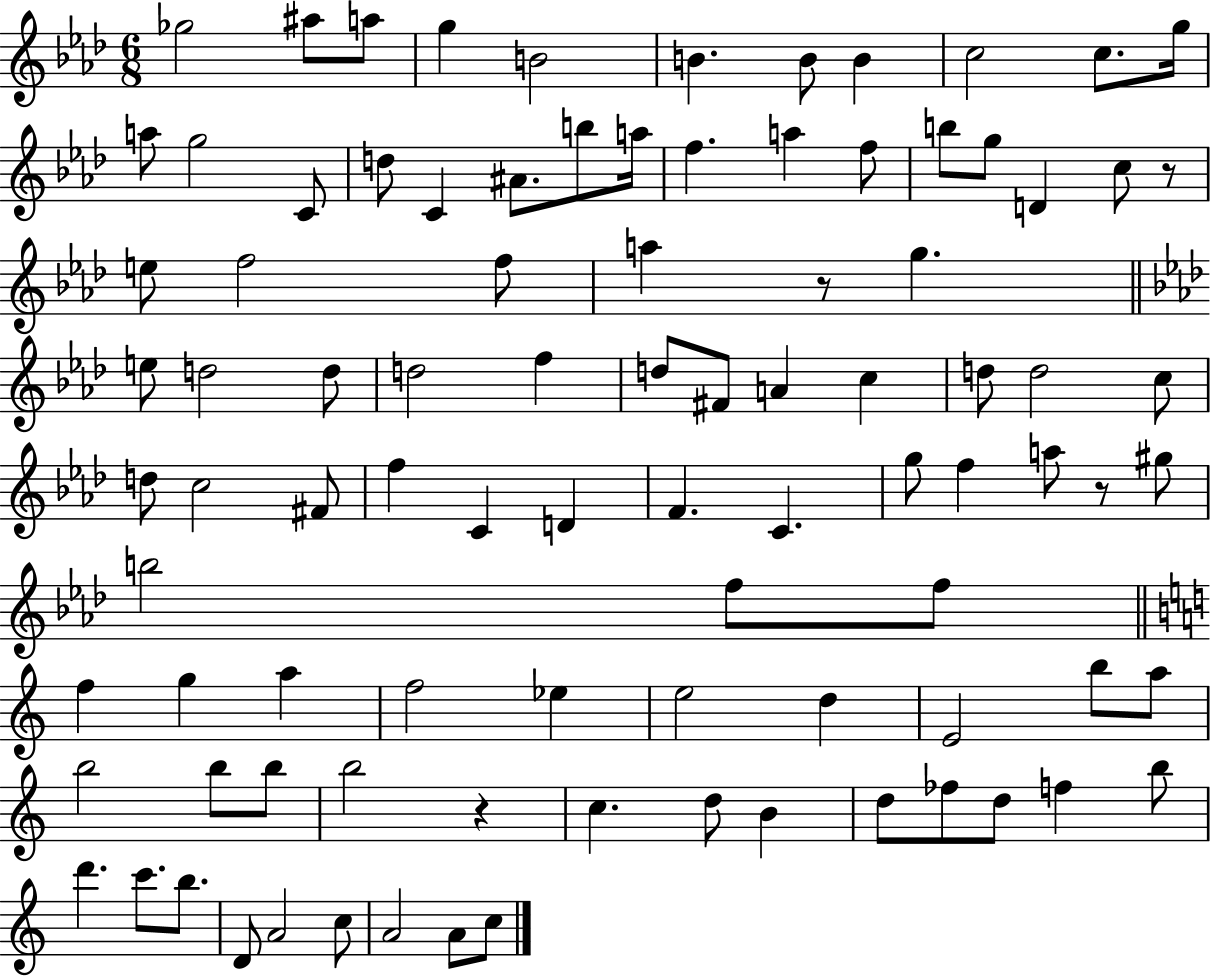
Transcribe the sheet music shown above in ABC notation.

X:1
T:
M:6/8
L:1/8
K:Ab
_g4 ^a =a | g2 =B4 | =B3 =B =B2 | c4 c3/2 g/2 |
=a g4 C | =d C2 ^A3/2 =b =a/2 | f3 =a2 f | =b g =D2 c z |
=e f4 f | =a2 z g3 ||
K:Ab
=e =d4 =d | =d4 f2 | =d ^F =A2 c2 | =d =d4 c |
=d c4 ^F | f2 C2 =D2 | F3 C3 | g f2 =a z ^g |
=b4 f f ||
K:Am
f2 g2 a2 | f4 _e2 | e4 d2 | E4 b a |
b4 b b | b4 z2 | c3 d B2 | d _f d =f2 b |
d'3 c'3/2 b3/2 | D A4 c | A4 A c |]